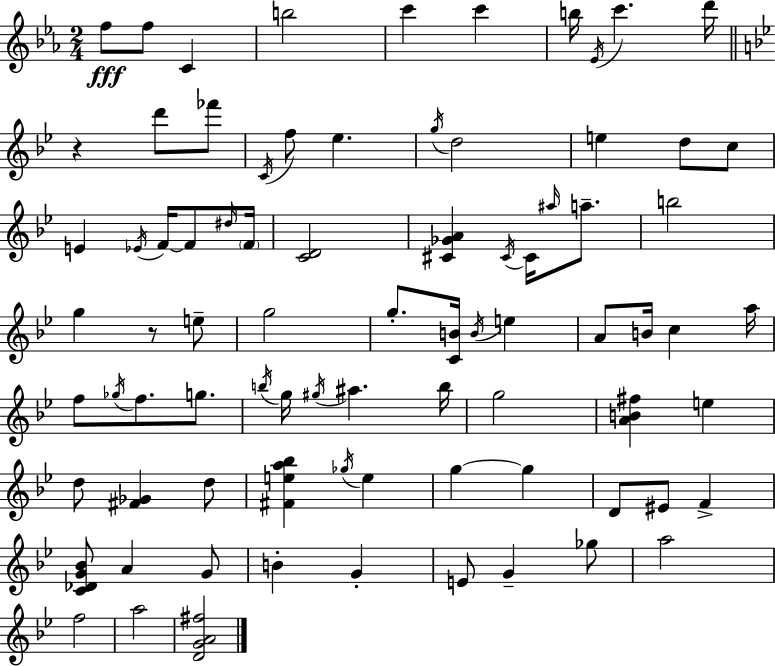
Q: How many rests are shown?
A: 2